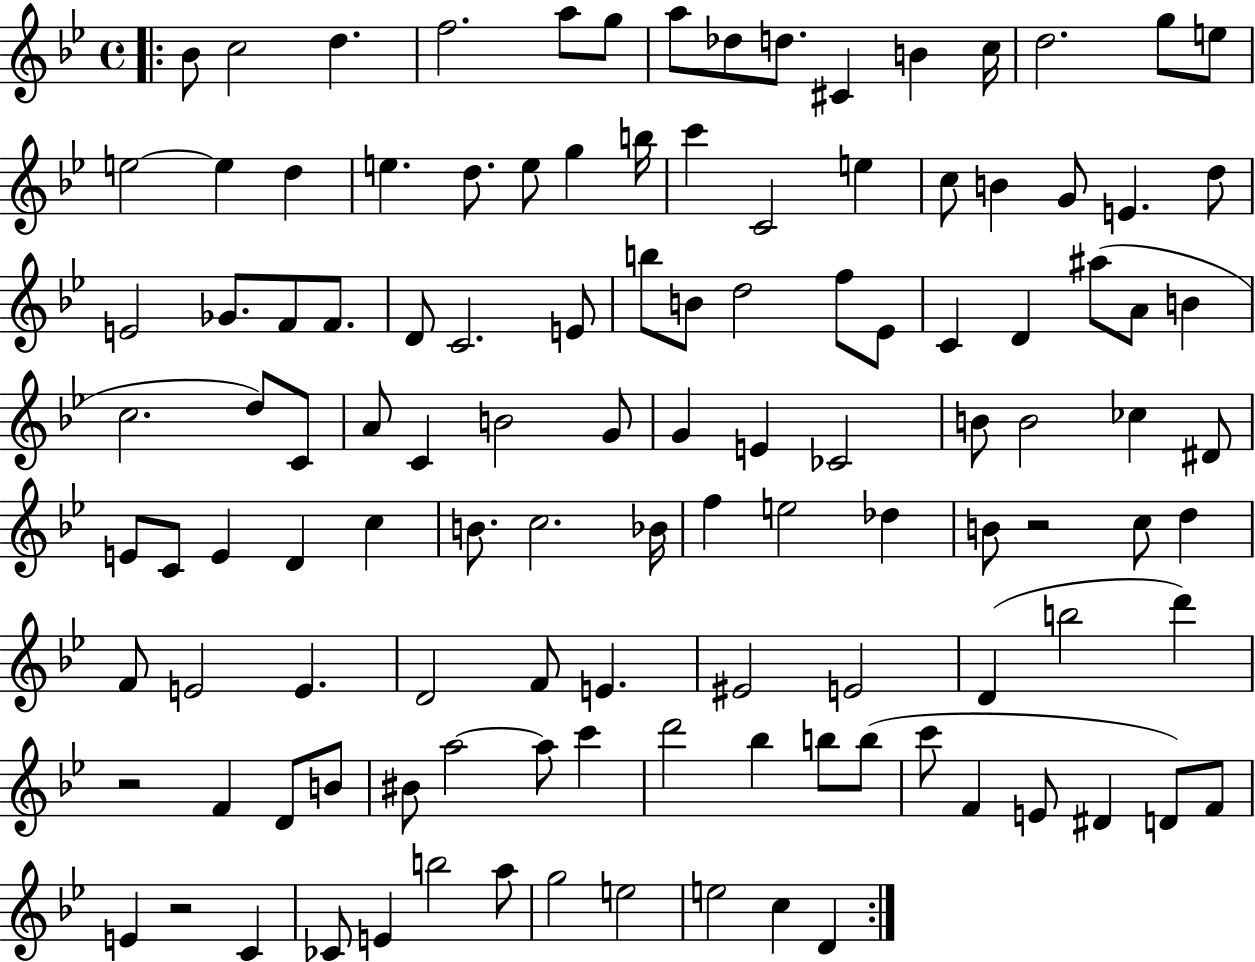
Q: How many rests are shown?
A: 3